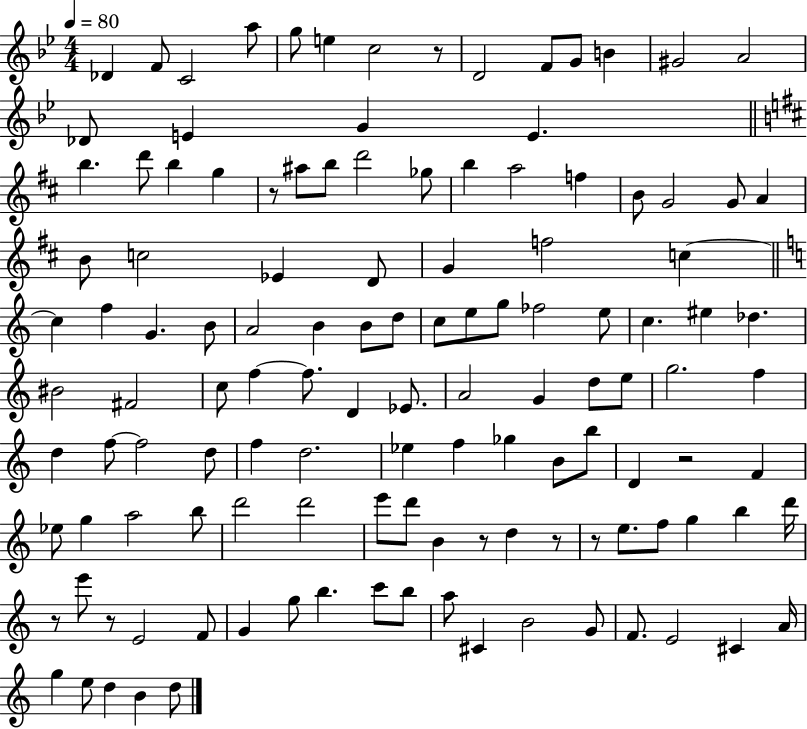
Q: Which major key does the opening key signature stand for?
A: Bb major